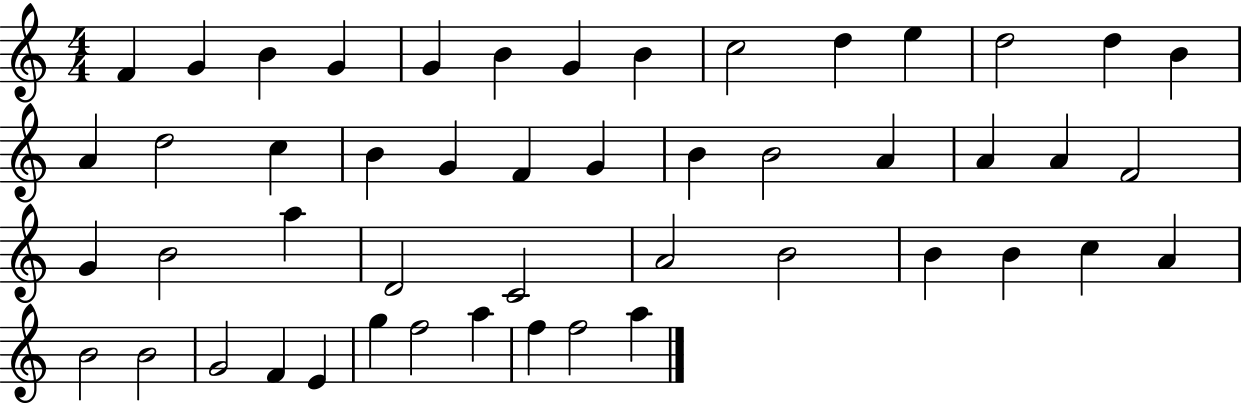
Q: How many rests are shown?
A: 0